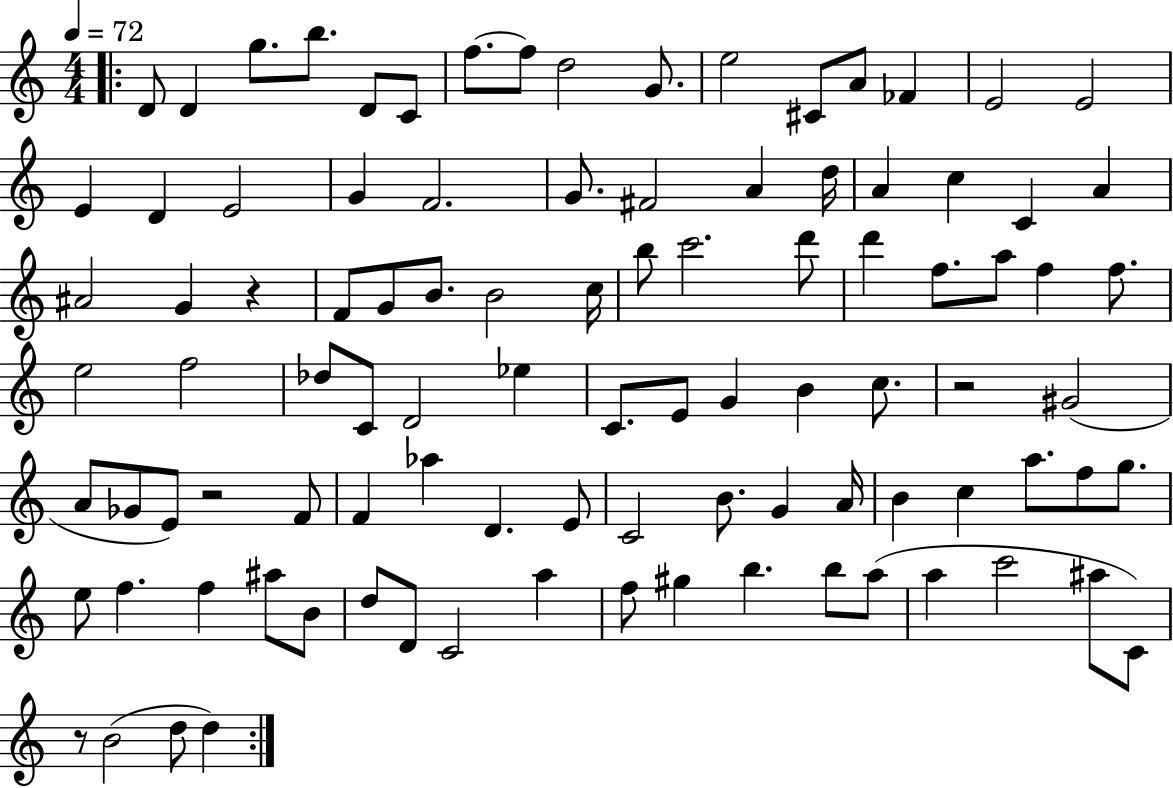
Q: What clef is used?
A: treble